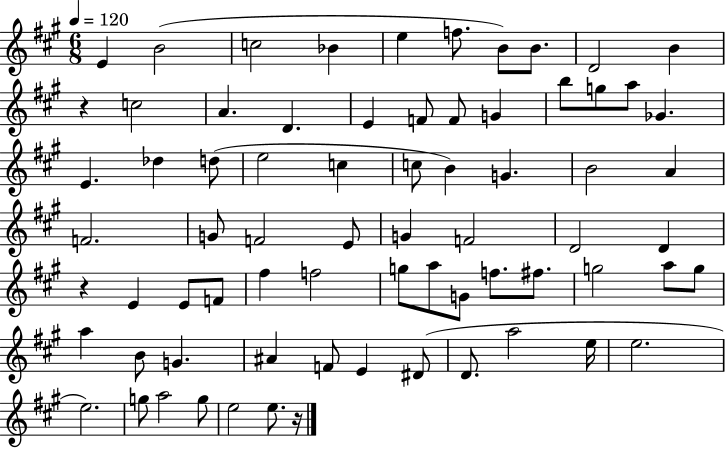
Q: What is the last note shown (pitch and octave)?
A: E5